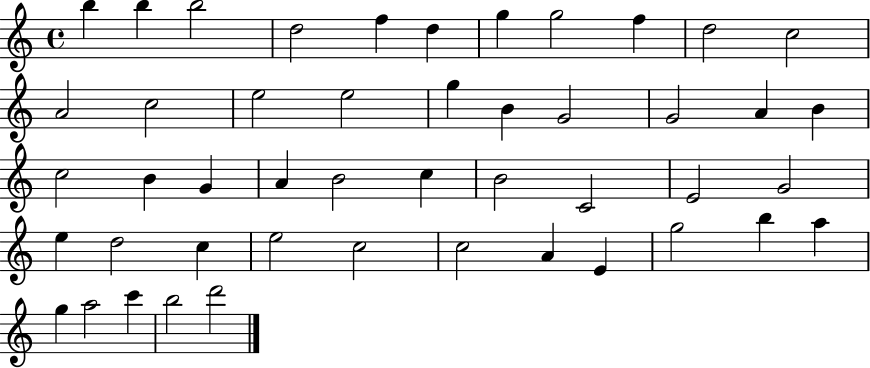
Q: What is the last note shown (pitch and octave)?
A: D6